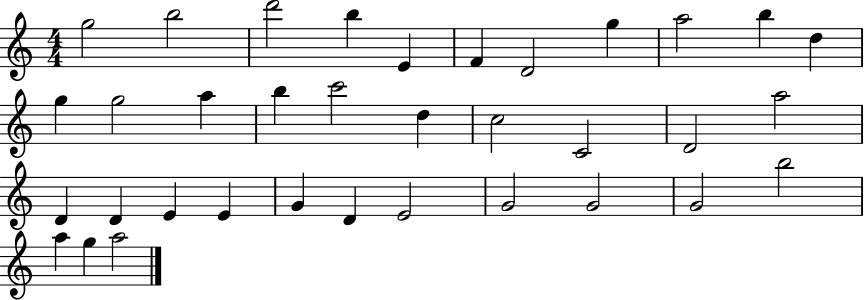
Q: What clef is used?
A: treble